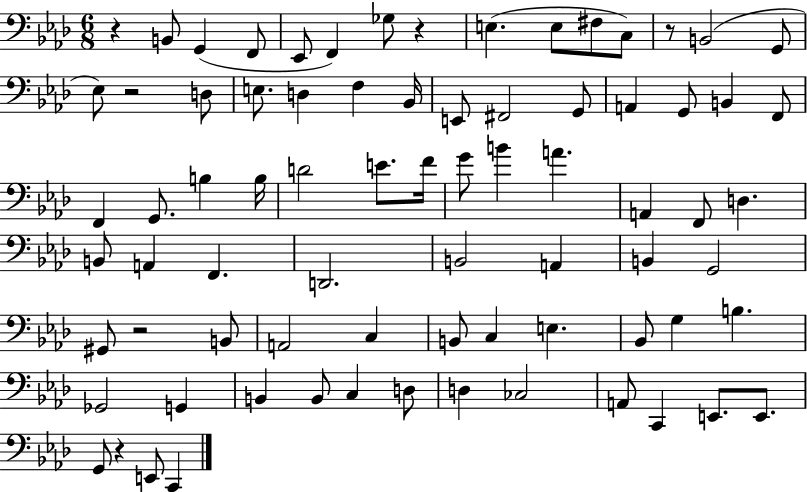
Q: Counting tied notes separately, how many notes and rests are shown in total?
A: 77